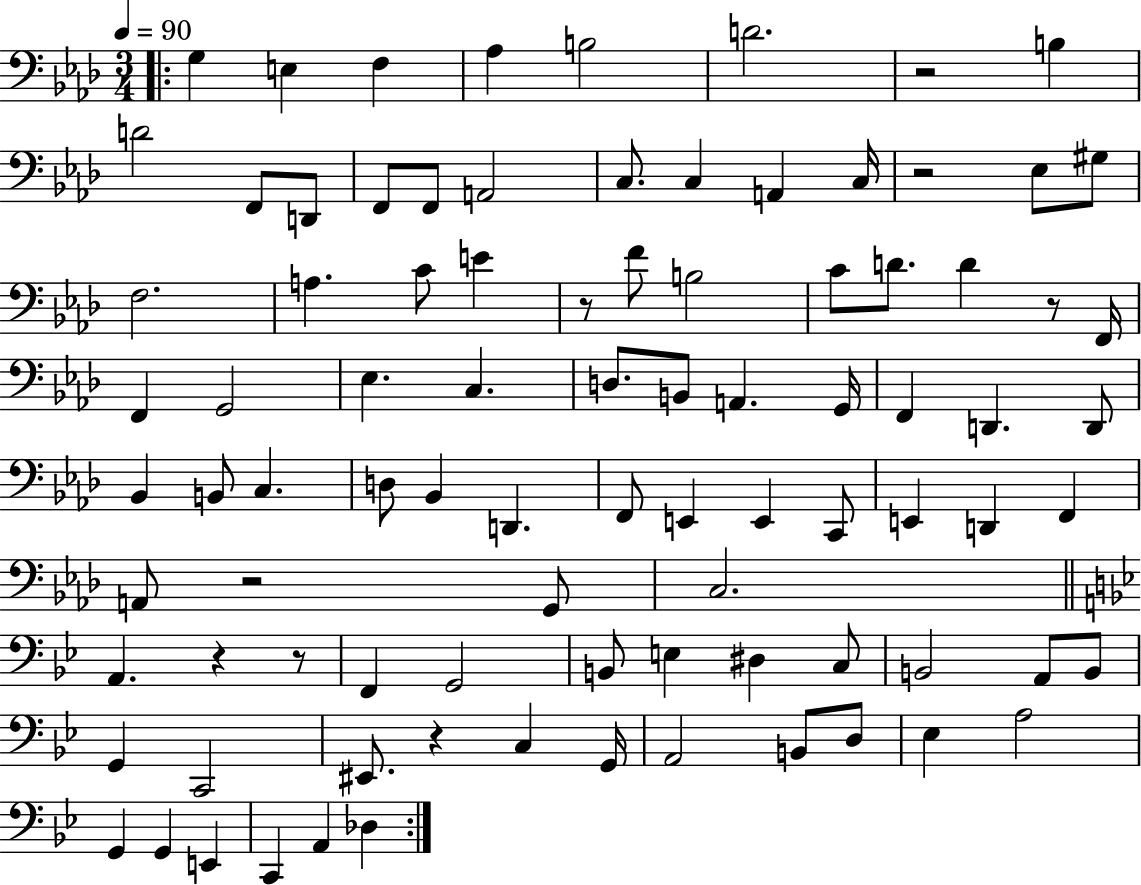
G3/q E3/q F3/q Ab3/q B3/h D4/h. R/h B3/q D4/h F2/e D2/e F2/e F2/e A2/h C3/e. C3/q A2/q C3/s R/h Eb3/e G#3/e F3/h. A3/q. C4/e E4/q R/e F4/e B3/h C4/e D4/e. D4/q R/e F2/s F2/q G2/h Eb3/q. C3/q. D3/e. B2/e A2/q. G2/s F2/q D2/q. D2/e Bb2/q B2/e C3/q. D3/e Bb2/q D2/q. F2/e E2/q E2/q C2/e E2/q D2/q F2/q A2/e R/h G2/e C3/h. A2/q. R/q R/e F2/q G2/h B2/e E3/q D#3/q C3/e B2/h A2/e B2/e G2/q C2/h E#2/e. R/q C3/q G2/s A2/h B2/e D3/e Eb3/q A3/h G2/q G2/q E2/q C2/q A2/q Db3/q